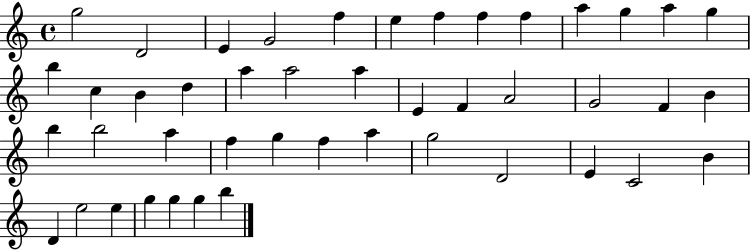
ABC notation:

X:1
T:
M:C
L:1/8
K:C
g4 D4 | E2 G4 f2 | e2 f2 f2 f2 | a2 g2 a2 g2 |
b2 c2 B2 d2 | a2 a4 a2 | E2 F2 A4 | G4 F2 B2 |
b2 b4 a2 | f2 g2 f2 a2 | g4 D4 | E2 C4 B2 |
D2 e4 e2 | g2 g2 g2 b2 |]